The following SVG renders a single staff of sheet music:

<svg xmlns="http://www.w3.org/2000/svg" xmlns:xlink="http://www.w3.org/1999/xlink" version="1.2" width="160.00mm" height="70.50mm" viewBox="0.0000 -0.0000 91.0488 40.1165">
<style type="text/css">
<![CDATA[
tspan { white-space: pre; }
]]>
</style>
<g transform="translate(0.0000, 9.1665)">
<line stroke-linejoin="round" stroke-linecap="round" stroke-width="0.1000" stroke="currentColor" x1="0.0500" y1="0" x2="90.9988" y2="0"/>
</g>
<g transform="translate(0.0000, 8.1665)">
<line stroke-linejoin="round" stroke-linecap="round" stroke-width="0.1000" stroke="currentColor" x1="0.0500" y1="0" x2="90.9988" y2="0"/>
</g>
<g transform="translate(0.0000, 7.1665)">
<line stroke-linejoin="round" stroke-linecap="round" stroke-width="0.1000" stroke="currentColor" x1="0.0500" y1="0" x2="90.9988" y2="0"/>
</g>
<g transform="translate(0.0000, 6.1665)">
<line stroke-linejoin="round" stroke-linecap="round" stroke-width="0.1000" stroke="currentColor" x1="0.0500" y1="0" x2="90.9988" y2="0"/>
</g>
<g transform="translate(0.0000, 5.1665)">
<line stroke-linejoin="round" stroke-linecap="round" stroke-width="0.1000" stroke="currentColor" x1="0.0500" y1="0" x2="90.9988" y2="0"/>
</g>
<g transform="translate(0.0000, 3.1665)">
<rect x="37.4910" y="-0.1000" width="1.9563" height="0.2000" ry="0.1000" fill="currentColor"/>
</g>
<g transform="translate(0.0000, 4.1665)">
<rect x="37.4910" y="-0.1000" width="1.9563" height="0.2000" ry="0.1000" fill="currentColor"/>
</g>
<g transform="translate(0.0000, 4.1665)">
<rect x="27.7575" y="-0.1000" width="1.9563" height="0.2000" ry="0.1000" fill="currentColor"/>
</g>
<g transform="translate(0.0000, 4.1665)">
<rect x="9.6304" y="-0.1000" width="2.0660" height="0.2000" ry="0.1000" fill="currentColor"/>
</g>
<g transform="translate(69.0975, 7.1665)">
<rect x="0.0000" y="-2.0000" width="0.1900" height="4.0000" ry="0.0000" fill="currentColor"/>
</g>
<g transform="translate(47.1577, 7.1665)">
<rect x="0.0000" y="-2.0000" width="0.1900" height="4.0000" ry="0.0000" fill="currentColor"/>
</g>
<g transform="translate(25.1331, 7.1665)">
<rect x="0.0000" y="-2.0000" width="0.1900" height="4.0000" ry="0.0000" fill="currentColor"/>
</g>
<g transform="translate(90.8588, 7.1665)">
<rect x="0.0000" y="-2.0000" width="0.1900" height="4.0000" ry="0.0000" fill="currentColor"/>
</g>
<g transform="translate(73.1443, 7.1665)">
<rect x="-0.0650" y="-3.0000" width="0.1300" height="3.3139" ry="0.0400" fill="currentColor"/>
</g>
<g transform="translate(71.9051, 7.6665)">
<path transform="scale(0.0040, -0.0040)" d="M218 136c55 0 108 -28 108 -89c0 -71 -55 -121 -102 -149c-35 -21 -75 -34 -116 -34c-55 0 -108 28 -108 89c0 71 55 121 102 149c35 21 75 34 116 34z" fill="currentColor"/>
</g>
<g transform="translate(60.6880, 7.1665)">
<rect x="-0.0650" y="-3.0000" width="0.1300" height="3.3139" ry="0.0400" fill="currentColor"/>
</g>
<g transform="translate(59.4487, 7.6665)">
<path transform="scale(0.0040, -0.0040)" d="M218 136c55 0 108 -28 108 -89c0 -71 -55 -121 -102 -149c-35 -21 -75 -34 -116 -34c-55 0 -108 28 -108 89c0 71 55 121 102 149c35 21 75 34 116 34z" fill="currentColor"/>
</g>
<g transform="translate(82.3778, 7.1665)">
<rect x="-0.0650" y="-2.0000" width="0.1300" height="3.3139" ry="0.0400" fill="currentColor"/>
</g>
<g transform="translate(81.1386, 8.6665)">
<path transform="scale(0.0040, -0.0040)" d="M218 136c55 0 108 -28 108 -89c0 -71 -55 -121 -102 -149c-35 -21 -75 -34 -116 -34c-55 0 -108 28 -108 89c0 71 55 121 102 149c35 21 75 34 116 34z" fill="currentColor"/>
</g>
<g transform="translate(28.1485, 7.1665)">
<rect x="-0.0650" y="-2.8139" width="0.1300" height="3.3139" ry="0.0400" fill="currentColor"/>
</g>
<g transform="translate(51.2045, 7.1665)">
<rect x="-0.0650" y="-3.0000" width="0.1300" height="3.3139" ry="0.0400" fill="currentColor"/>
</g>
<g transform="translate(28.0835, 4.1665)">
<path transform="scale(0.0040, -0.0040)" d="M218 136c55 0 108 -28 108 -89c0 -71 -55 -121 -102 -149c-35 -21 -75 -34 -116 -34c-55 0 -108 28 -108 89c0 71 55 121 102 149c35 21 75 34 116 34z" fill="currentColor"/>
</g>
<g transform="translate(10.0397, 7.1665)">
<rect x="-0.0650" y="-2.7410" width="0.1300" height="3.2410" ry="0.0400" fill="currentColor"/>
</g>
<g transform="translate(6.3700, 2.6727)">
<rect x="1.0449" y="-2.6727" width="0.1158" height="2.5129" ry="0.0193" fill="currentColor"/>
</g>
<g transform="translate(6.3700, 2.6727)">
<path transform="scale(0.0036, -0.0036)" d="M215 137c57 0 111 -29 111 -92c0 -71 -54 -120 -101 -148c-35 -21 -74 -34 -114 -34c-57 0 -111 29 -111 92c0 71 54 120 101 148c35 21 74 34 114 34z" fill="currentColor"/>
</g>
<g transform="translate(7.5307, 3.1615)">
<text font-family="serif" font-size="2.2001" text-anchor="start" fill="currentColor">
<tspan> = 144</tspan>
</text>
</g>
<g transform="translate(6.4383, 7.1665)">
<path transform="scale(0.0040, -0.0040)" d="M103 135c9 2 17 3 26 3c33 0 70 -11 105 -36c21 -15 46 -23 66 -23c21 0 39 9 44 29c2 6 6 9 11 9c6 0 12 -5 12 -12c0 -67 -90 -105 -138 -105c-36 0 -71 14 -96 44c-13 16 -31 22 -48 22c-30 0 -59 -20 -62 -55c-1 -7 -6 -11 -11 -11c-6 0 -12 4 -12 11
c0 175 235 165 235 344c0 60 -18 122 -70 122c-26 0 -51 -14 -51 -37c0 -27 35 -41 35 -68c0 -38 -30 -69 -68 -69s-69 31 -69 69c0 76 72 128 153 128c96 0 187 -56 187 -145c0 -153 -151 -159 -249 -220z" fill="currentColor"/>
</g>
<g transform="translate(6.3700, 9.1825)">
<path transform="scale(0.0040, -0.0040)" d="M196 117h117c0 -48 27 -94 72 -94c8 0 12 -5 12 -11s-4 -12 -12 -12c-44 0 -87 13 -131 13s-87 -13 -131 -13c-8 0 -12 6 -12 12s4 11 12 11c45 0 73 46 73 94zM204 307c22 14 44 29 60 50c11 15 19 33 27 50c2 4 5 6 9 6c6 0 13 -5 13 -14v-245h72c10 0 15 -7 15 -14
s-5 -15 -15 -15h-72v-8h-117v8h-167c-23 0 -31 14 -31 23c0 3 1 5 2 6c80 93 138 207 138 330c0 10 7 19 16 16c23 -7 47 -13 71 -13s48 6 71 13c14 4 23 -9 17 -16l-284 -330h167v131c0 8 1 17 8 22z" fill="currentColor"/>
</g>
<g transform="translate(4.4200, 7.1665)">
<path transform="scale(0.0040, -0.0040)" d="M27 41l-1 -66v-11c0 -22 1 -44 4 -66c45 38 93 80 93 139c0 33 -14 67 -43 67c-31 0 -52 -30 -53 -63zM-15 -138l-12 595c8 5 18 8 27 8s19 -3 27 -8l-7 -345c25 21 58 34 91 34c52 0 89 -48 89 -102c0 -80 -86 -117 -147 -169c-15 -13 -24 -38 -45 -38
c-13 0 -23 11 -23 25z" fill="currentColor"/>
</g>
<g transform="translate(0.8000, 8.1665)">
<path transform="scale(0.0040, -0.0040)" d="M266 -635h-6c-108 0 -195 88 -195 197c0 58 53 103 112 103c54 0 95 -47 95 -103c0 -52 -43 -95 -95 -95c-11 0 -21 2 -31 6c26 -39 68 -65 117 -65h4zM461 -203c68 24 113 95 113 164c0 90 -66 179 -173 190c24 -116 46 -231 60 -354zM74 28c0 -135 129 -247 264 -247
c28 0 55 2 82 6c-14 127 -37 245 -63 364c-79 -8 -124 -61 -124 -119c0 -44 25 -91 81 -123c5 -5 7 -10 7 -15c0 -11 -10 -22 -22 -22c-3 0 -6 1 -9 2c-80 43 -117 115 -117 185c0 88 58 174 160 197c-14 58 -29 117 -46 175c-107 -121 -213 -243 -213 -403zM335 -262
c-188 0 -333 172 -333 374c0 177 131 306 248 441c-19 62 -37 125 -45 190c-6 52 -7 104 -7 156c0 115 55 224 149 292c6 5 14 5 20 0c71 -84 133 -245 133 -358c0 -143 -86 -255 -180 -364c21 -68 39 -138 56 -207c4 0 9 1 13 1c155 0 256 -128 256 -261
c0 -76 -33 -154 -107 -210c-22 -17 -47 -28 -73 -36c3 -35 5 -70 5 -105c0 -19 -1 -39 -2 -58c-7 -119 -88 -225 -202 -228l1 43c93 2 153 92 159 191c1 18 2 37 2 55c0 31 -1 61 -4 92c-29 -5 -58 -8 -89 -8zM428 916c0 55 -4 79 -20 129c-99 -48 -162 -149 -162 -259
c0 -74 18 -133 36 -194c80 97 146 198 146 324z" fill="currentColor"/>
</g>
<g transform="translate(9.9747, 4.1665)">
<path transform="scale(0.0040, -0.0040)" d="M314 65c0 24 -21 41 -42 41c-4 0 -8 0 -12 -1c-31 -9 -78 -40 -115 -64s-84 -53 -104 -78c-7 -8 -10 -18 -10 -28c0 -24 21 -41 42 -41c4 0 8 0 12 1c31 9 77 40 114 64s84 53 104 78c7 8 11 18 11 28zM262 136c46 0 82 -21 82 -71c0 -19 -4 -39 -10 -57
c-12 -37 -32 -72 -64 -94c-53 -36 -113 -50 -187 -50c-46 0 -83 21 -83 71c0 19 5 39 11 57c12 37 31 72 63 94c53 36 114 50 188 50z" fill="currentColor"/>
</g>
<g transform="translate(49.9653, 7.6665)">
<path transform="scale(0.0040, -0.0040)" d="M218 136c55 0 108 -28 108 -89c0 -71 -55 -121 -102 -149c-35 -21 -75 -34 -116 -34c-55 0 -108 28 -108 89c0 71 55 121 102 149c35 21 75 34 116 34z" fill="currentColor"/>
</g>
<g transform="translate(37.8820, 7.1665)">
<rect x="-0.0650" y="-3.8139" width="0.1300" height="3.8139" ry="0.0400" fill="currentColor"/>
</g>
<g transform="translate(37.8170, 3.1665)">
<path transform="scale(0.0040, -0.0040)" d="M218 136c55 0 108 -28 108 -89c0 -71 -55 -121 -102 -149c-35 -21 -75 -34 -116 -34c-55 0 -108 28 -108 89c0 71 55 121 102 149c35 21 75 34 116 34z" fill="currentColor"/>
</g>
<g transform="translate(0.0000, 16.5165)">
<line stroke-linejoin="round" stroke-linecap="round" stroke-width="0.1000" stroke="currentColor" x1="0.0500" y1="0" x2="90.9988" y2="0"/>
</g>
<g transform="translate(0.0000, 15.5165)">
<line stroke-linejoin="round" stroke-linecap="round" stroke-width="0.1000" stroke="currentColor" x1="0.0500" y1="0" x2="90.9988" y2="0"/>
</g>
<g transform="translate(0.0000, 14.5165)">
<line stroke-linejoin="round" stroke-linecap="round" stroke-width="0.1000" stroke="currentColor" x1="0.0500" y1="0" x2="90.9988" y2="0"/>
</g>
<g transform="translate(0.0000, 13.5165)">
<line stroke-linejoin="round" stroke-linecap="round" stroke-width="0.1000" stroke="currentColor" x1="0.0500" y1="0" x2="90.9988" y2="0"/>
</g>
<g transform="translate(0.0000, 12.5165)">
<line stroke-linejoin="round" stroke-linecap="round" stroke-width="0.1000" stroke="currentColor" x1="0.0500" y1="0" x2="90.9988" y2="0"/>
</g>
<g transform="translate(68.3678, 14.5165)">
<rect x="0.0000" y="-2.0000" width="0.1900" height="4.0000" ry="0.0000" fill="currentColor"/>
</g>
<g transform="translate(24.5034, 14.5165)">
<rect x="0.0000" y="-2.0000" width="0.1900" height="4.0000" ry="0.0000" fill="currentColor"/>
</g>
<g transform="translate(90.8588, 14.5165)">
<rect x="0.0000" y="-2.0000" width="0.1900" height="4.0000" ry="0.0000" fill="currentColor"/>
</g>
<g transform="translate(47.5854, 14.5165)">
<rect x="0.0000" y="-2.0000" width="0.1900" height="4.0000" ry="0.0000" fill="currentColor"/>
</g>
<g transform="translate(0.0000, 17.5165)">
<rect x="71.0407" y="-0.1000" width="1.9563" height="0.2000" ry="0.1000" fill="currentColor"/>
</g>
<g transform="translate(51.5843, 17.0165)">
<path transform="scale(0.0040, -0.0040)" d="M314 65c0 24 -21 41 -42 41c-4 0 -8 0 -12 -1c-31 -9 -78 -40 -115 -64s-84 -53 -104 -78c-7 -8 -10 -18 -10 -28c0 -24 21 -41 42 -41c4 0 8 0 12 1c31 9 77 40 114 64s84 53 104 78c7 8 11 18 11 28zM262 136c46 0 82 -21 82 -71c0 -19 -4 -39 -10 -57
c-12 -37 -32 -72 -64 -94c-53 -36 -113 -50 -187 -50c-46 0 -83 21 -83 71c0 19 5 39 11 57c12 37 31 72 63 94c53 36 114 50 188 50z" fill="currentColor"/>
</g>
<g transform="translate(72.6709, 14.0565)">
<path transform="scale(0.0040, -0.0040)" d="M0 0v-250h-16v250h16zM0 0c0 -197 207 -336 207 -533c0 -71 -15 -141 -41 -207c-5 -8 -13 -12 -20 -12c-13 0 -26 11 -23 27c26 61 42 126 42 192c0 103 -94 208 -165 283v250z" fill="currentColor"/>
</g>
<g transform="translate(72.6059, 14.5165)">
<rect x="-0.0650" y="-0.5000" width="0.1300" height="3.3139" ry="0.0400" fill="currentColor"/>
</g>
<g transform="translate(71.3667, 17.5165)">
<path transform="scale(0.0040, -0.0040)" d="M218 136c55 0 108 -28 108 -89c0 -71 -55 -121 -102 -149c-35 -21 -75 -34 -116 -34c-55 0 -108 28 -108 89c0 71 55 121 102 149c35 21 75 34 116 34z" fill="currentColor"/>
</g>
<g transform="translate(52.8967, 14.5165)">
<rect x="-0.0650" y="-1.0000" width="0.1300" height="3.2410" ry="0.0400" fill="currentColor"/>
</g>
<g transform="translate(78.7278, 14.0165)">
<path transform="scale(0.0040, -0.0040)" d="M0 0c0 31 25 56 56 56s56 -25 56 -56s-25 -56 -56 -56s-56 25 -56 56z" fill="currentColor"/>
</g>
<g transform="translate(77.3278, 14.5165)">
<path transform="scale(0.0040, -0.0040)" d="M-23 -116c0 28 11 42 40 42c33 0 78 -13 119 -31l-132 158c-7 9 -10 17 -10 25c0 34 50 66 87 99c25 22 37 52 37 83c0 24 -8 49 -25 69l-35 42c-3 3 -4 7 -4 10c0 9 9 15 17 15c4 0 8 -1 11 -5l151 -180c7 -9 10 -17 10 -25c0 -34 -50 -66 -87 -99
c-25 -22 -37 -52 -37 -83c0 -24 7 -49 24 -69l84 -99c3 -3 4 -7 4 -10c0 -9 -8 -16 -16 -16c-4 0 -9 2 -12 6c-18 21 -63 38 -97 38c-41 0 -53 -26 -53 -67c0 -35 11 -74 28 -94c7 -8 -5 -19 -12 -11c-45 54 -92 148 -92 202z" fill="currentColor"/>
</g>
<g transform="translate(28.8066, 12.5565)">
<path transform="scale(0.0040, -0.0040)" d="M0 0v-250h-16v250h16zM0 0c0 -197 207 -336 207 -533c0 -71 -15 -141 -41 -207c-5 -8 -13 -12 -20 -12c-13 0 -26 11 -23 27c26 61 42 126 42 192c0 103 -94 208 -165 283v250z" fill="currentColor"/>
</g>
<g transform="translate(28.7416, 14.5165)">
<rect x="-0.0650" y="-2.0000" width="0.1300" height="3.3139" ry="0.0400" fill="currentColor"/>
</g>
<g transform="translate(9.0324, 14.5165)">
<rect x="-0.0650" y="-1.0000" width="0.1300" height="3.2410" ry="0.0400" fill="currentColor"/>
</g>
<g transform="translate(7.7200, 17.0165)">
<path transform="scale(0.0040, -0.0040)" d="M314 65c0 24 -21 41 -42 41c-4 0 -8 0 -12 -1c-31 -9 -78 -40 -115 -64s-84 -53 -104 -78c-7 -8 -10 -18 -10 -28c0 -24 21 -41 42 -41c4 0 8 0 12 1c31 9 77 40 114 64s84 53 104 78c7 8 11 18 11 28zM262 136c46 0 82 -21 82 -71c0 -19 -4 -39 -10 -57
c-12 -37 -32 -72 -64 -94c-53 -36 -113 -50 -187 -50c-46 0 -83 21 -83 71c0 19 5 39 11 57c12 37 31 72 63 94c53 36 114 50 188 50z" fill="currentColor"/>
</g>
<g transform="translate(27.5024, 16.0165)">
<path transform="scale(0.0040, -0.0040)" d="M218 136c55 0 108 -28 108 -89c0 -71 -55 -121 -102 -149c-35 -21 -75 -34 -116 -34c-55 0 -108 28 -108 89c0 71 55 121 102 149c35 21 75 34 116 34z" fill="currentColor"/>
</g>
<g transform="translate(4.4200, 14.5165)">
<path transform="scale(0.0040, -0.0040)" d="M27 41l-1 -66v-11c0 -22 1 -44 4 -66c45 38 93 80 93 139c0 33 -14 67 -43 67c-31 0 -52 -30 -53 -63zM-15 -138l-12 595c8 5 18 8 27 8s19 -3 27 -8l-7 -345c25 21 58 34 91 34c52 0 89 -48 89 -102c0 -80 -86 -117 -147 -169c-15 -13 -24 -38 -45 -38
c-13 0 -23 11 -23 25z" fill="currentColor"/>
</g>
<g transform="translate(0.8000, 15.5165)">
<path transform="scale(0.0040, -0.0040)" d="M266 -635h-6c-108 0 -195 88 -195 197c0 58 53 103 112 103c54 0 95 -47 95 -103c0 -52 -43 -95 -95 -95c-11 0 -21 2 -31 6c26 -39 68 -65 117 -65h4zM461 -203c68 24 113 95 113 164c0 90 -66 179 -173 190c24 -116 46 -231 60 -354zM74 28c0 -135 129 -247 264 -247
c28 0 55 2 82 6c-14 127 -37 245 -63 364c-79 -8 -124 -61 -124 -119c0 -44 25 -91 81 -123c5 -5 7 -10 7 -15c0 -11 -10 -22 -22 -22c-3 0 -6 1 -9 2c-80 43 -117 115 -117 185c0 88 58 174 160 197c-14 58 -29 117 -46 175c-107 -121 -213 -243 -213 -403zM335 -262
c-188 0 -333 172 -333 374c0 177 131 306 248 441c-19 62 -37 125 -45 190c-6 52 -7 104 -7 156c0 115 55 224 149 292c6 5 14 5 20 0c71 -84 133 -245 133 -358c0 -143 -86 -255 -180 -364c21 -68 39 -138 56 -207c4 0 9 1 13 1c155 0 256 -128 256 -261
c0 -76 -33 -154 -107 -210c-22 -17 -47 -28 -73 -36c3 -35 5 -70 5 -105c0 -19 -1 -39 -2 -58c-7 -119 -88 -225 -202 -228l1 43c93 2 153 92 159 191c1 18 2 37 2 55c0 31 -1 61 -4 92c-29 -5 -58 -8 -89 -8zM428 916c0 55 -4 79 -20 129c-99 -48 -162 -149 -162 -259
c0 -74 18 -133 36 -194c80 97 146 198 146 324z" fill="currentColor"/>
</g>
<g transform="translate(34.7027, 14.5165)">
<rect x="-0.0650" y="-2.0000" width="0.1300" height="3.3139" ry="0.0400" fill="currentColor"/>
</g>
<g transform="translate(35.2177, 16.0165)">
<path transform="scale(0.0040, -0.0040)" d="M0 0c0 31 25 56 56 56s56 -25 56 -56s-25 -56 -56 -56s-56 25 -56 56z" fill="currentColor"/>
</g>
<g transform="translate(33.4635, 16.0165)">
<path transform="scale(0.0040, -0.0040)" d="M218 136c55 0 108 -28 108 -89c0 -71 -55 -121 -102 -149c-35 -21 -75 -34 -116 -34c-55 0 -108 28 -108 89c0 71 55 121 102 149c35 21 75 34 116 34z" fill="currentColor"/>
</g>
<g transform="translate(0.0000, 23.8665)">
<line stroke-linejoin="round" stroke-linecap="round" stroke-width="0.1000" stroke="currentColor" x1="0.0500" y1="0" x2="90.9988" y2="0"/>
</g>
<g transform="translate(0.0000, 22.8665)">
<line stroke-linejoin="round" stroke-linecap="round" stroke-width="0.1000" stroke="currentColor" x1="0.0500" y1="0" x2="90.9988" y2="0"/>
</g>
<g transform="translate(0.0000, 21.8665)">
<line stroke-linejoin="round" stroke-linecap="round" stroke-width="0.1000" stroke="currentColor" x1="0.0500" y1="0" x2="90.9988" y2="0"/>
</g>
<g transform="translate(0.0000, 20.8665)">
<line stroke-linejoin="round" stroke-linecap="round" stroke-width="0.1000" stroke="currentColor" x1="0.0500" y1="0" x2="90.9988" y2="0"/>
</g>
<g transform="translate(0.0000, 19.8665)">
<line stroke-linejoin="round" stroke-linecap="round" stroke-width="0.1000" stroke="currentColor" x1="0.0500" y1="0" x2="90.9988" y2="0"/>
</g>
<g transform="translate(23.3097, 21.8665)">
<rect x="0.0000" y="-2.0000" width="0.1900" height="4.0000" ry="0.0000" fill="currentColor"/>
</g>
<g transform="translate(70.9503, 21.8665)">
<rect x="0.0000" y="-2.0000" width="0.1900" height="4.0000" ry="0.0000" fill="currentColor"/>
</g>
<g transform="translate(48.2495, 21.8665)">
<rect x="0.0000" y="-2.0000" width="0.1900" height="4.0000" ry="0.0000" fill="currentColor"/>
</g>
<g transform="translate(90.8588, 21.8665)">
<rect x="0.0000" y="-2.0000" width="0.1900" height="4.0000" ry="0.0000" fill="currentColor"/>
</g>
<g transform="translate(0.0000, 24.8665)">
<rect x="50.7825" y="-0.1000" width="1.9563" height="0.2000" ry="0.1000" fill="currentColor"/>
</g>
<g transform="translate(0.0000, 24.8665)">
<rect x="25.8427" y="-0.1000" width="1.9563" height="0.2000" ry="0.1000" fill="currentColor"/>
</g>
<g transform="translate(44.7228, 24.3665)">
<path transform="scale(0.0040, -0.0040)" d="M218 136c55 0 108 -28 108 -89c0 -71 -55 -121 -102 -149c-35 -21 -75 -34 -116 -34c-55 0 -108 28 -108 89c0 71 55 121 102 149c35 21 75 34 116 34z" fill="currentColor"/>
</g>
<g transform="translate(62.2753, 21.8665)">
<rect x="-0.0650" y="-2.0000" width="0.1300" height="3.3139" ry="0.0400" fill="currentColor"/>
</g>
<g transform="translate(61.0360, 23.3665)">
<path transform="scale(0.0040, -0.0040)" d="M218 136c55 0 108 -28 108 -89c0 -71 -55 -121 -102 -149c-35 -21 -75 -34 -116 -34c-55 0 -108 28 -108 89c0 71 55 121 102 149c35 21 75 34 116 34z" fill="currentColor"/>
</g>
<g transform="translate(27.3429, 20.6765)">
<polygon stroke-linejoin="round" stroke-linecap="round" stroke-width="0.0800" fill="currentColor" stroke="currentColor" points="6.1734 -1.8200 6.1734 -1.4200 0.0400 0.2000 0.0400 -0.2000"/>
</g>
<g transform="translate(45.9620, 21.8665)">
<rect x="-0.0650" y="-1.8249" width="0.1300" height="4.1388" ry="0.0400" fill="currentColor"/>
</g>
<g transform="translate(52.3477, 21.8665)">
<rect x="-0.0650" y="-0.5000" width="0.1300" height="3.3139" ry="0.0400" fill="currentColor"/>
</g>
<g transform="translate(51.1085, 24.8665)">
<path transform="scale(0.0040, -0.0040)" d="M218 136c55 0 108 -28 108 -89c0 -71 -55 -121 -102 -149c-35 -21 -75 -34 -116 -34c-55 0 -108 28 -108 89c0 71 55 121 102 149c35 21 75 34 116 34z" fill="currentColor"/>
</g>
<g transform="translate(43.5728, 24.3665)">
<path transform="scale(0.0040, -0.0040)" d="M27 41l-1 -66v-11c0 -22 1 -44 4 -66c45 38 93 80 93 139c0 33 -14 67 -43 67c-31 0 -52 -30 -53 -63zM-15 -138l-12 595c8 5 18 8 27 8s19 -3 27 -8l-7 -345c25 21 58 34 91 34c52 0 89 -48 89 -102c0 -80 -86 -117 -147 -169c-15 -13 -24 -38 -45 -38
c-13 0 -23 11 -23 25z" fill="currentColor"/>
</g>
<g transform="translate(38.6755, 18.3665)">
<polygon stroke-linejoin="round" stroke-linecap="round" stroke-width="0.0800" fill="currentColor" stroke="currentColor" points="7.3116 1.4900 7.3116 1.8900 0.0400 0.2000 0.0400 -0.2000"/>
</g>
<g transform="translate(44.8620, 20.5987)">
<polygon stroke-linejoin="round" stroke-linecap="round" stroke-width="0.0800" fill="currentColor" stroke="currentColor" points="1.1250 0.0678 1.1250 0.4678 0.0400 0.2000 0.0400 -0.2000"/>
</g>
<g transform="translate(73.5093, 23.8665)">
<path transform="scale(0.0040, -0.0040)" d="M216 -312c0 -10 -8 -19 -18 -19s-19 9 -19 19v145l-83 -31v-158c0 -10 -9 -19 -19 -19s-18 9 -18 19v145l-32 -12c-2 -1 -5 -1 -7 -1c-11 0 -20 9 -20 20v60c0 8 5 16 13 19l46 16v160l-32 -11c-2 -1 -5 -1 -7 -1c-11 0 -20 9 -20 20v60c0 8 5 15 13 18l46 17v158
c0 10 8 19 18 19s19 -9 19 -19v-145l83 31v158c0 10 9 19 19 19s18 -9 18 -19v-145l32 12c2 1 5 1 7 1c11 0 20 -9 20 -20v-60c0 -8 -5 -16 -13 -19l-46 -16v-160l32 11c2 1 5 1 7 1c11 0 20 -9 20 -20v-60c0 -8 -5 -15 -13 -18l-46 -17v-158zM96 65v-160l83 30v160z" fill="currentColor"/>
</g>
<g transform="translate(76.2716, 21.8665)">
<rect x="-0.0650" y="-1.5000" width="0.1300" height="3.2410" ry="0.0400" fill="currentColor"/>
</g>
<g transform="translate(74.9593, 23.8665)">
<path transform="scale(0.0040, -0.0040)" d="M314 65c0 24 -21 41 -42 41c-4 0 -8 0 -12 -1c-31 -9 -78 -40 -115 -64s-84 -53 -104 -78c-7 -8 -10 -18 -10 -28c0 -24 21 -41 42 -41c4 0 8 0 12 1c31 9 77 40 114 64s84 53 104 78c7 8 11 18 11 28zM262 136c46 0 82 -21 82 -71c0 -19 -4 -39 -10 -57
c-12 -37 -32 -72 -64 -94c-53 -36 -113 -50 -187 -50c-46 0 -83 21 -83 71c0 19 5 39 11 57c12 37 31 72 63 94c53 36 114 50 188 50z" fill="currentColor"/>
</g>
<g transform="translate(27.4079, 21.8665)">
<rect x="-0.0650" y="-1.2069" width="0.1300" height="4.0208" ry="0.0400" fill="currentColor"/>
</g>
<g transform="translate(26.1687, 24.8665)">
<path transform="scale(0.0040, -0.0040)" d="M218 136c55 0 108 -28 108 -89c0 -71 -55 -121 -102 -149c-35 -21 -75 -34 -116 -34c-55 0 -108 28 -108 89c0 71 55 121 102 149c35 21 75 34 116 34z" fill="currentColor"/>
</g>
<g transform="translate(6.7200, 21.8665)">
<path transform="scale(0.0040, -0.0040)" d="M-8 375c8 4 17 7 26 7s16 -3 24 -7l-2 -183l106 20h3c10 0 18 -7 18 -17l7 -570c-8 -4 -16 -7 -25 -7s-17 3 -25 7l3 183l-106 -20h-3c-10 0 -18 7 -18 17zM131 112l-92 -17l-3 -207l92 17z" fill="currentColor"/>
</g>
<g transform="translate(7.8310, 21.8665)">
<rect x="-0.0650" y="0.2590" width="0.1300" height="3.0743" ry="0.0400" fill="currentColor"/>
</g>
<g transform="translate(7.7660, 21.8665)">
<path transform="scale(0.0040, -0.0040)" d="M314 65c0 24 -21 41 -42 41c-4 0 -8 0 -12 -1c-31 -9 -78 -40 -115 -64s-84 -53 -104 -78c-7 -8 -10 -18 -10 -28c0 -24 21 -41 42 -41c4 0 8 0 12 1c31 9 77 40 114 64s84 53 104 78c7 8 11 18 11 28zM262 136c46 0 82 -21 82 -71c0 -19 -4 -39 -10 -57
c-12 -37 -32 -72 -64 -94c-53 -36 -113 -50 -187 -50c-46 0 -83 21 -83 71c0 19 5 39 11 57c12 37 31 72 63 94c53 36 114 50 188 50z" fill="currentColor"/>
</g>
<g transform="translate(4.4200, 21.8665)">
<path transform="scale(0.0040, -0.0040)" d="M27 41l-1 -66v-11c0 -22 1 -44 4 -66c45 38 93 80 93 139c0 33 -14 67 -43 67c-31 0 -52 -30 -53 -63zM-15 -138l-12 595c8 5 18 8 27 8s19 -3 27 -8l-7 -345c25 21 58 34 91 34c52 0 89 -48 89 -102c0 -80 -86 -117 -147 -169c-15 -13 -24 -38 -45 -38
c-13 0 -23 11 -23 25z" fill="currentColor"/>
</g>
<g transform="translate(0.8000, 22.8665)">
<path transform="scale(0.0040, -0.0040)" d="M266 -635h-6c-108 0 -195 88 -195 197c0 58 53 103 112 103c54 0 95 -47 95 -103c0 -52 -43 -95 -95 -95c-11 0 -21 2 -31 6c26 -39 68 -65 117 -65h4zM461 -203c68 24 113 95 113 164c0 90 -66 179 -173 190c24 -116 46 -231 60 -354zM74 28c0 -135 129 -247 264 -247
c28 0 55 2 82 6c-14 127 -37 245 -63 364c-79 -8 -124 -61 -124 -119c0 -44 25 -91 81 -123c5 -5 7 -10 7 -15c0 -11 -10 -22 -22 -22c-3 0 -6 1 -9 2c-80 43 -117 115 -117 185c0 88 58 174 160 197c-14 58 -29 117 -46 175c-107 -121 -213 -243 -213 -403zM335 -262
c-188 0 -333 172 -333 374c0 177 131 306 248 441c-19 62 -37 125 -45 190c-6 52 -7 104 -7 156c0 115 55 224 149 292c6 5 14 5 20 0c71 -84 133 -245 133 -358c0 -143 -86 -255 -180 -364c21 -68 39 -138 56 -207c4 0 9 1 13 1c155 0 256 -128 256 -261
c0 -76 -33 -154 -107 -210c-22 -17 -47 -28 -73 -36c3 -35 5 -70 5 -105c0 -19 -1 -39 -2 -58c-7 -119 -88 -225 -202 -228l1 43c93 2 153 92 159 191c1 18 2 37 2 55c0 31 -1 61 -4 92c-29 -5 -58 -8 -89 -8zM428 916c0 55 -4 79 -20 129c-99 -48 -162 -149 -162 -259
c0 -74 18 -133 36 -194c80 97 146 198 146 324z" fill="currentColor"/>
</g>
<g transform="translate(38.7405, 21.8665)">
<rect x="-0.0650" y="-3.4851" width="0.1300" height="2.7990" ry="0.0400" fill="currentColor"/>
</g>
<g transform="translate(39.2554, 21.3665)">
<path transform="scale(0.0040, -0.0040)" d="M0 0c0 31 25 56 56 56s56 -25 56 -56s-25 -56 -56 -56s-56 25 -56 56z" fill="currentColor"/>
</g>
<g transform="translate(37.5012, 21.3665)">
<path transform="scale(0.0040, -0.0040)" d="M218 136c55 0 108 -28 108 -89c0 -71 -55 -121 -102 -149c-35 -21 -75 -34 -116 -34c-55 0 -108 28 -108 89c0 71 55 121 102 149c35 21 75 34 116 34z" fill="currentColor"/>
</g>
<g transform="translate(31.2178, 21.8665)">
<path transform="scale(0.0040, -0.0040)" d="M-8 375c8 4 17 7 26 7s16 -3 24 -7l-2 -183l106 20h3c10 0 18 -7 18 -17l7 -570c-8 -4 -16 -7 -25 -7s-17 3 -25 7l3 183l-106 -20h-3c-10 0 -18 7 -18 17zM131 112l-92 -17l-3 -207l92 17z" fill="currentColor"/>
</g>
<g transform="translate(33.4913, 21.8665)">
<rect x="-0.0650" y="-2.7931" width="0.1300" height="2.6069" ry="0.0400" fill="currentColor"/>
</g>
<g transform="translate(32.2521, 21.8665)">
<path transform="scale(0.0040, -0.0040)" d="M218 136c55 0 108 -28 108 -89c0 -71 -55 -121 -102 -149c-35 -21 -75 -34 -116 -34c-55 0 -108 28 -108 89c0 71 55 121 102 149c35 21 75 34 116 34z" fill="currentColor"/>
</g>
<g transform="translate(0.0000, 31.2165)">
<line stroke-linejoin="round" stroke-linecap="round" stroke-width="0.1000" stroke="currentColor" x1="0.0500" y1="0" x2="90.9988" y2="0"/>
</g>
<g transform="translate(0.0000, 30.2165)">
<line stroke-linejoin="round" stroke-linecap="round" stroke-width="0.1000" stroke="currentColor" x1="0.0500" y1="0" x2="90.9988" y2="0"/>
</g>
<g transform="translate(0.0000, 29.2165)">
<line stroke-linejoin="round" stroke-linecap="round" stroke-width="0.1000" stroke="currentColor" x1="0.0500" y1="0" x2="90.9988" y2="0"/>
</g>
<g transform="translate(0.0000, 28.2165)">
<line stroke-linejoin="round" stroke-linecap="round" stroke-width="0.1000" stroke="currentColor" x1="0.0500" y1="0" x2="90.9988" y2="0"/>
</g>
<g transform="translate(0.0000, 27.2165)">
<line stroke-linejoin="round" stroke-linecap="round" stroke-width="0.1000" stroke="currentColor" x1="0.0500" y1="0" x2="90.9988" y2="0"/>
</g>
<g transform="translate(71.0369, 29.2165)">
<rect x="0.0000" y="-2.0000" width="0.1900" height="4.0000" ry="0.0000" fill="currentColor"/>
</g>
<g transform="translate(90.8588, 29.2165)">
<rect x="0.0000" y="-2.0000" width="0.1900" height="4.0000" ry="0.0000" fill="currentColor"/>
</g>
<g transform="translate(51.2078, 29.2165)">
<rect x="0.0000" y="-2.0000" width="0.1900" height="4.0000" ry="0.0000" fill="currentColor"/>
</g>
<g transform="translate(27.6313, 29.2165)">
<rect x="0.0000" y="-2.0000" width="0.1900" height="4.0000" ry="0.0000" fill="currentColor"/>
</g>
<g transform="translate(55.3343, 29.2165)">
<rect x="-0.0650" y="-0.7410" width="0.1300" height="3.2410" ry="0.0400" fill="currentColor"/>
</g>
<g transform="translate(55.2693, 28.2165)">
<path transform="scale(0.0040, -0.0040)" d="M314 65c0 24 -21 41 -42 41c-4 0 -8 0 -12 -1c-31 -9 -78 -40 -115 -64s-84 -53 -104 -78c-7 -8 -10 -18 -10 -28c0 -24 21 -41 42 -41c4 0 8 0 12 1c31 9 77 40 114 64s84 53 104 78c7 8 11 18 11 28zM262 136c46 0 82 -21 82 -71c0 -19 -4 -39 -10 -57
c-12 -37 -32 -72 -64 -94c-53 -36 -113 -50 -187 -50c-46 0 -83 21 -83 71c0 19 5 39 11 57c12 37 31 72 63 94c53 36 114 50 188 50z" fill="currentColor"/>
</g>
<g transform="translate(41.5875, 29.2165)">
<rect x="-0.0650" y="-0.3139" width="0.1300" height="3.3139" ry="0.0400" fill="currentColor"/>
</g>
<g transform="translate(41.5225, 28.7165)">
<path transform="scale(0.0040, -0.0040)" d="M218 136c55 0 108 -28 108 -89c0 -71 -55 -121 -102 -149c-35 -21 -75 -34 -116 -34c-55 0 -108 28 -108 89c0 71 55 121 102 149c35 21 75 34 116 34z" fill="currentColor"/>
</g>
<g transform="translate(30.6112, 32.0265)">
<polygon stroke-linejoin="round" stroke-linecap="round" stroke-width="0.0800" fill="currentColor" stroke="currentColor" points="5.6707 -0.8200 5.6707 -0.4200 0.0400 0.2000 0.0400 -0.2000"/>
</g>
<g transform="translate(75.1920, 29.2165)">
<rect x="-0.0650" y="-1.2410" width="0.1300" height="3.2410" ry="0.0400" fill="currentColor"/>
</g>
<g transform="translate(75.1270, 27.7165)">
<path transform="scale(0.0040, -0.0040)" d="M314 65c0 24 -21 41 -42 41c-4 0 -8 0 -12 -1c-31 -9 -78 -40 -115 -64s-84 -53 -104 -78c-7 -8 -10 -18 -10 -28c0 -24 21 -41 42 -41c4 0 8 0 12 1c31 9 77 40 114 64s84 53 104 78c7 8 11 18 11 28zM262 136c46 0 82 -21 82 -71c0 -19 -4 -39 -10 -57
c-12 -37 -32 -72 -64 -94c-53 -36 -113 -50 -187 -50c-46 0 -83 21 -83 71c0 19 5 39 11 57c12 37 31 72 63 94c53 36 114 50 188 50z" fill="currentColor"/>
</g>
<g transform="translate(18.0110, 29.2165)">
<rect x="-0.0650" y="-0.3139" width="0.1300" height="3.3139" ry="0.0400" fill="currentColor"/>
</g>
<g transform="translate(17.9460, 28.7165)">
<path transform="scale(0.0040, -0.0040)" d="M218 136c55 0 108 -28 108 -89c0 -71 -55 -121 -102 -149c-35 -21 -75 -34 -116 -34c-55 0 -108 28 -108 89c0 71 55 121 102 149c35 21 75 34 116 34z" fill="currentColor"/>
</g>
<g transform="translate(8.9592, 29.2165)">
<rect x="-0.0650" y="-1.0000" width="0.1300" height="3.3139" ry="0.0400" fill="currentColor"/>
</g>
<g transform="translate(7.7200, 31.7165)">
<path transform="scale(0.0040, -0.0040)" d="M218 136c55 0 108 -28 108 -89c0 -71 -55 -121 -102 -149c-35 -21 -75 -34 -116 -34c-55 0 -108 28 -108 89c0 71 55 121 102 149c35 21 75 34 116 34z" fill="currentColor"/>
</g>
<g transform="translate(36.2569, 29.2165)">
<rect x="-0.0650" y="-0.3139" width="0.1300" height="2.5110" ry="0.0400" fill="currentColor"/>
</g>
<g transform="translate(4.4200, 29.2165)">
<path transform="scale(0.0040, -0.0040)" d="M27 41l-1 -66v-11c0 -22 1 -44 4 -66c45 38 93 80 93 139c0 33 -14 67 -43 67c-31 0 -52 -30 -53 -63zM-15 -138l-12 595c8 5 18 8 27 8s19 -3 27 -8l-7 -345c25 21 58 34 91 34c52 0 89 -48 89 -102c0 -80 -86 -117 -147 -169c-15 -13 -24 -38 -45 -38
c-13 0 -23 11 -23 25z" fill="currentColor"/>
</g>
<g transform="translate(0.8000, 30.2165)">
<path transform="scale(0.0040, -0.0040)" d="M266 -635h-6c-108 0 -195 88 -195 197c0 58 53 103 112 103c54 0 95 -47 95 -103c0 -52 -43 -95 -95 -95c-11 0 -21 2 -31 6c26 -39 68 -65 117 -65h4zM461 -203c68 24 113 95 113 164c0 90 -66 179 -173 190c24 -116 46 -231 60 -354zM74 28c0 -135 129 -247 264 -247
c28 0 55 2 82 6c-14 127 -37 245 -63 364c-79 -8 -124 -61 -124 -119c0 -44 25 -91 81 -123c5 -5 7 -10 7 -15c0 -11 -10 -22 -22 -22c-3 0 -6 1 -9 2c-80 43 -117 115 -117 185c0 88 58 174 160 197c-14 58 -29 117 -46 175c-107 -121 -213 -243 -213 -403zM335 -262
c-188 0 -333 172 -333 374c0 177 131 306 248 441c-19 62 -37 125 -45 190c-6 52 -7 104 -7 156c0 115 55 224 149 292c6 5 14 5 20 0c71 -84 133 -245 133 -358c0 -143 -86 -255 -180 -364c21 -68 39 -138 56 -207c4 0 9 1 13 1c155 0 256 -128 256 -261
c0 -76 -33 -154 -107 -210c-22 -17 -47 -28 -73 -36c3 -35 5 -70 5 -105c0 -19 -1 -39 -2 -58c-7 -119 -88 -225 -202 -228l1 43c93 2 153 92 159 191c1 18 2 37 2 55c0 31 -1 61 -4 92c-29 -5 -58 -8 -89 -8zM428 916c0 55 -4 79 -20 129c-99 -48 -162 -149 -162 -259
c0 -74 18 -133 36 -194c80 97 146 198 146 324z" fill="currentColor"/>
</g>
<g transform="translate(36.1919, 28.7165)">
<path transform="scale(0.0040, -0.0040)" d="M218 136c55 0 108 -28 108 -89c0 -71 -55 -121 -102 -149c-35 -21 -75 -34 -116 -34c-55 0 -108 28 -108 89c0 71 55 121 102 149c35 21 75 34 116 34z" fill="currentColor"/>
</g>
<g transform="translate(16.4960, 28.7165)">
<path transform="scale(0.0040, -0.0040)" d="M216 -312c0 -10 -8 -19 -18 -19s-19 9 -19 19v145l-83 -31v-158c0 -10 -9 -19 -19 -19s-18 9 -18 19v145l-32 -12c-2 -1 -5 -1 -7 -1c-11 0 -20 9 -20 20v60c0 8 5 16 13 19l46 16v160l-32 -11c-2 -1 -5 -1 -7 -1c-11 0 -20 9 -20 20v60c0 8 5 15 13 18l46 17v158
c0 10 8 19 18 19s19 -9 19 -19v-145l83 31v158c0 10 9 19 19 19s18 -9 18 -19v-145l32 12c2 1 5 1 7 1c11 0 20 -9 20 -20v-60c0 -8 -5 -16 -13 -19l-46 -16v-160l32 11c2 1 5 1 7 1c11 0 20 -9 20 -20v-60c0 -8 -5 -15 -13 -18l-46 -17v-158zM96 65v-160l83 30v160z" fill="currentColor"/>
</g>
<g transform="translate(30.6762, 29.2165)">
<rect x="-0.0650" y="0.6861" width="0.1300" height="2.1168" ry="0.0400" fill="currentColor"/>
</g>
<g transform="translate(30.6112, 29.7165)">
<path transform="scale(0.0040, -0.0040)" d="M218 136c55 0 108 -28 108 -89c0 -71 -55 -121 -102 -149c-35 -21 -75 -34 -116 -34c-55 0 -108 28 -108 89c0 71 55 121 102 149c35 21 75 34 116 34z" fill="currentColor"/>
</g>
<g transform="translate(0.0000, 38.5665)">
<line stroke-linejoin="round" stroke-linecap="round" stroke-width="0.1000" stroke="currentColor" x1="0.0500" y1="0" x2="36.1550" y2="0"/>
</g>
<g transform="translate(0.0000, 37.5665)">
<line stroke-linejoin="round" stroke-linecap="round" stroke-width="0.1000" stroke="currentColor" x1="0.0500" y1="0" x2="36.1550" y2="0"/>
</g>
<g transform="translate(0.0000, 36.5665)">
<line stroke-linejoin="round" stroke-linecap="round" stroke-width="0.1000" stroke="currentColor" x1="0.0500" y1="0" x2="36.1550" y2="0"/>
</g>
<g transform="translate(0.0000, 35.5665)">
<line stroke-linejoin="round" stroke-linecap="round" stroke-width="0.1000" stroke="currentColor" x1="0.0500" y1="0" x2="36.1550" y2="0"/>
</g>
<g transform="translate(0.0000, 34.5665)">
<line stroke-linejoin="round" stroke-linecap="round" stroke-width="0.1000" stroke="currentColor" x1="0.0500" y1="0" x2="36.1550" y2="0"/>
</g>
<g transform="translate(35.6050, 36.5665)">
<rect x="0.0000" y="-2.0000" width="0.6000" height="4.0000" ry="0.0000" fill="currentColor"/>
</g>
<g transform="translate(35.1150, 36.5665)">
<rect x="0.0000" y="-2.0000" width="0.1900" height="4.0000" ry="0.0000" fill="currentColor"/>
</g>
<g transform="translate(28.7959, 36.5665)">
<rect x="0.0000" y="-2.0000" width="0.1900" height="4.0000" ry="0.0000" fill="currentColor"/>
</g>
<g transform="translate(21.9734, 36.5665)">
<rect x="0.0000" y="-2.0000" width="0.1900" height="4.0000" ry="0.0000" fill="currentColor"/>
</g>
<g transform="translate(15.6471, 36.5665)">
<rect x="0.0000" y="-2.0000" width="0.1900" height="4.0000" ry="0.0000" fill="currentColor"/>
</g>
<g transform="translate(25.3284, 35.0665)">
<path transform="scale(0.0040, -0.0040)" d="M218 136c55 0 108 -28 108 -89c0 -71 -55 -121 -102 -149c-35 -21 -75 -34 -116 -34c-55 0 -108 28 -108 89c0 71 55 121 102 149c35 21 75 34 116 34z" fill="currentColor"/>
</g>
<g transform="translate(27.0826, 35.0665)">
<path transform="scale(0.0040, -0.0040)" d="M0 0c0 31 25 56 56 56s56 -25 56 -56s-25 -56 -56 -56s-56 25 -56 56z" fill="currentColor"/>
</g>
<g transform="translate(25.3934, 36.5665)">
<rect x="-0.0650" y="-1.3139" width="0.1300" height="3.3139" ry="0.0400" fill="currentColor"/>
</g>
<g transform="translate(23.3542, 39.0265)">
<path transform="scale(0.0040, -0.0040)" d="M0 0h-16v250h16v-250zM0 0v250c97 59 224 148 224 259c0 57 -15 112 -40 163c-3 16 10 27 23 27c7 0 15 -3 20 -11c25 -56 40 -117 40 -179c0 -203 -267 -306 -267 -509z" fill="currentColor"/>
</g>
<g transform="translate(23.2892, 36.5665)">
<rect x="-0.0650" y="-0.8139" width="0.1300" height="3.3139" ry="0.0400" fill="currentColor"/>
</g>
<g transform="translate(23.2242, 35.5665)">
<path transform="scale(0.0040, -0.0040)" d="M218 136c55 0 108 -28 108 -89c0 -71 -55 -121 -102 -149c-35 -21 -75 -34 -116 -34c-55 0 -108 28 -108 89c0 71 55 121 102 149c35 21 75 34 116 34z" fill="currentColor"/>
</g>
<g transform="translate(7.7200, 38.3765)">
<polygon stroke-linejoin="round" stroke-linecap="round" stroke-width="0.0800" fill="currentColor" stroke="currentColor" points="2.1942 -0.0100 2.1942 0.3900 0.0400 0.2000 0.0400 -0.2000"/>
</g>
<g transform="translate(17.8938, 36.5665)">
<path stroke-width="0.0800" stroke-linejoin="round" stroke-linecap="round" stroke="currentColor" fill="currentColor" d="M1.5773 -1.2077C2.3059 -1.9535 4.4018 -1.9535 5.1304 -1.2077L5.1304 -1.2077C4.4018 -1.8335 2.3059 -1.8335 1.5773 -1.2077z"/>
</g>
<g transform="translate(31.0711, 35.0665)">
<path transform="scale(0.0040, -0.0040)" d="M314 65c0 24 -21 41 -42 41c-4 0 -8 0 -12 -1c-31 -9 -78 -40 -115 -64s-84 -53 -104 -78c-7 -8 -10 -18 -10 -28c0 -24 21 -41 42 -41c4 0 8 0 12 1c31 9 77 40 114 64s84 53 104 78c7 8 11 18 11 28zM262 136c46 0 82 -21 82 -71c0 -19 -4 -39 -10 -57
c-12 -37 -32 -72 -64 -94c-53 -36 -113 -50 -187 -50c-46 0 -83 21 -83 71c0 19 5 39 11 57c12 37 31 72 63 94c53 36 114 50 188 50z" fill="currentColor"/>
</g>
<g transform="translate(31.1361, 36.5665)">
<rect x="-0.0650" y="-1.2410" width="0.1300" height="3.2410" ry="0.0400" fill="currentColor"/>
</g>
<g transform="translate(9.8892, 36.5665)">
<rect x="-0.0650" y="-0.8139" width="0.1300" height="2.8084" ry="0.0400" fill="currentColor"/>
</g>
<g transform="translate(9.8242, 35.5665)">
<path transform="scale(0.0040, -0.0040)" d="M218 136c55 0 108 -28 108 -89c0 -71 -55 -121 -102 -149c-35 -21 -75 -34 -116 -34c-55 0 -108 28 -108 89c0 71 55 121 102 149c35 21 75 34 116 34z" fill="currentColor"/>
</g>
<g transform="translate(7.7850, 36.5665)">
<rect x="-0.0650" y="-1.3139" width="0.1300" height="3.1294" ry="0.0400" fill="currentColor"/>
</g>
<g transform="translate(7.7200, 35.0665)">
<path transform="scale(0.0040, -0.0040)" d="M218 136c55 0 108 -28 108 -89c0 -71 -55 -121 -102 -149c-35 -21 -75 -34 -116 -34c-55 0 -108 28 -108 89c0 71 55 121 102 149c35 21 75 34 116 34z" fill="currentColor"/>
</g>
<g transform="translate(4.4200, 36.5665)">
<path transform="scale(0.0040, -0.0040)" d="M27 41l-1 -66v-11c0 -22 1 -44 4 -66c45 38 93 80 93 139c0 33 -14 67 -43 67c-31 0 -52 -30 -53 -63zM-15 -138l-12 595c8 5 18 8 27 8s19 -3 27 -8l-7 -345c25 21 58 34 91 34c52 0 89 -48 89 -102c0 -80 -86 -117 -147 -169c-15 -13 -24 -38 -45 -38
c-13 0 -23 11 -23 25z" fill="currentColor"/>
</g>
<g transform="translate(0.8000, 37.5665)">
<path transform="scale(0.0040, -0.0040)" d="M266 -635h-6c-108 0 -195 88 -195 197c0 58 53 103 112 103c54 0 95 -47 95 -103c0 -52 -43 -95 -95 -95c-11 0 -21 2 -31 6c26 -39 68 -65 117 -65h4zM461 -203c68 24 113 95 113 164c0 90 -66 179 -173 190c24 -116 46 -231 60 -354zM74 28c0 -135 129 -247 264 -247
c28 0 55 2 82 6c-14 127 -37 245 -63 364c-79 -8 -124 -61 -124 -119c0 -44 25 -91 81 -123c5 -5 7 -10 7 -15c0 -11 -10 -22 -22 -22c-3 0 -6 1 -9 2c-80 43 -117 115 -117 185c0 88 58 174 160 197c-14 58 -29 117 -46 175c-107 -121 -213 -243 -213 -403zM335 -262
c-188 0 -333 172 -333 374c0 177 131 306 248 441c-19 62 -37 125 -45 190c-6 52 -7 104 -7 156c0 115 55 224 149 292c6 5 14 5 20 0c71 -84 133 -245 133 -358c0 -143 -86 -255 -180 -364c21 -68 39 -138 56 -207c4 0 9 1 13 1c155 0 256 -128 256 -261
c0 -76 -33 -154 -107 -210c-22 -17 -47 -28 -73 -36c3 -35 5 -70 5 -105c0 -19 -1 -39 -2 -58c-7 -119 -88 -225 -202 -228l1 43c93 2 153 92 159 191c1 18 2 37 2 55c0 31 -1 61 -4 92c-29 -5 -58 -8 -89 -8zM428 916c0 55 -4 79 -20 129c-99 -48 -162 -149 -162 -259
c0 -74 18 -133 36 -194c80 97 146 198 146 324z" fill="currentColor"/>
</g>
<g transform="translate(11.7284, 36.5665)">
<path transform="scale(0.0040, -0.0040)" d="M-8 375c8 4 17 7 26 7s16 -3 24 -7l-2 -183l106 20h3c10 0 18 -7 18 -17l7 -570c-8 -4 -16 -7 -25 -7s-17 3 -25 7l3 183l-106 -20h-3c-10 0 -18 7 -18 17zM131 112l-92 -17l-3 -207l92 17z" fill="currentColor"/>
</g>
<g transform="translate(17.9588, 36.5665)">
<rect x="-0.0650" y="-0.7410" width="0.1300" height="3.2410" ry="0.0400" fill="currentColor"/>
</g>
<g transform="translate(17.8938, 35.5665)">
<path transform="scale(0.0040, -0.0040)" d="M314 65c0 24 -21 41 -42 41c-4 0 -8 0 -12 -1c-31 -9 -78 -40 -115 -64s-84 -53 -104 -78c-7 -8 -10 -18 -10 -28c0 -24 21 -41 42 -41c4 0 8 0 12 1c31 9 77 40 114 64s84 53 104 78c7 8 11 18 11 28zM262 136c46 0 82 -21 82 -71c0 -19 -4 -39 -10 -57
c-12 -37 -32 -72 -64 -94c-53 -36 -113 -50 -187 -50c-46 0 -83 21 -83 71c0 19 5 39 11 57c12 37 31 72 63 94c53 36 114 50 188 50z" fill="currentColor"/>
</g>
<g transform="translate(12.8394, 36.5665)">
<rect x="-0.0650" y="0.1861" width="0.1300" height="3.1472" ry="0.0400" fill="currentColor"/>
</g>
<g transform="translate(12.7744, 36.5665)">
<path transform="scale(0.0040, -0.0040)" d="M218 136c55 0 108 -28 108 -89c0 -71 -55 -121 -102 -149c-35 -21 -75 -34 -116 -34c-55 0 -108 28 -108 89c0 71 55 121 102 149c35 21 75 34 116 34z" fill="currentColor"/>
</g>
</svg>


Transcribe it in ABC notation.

X:1
T:
M:2/4
L:1/8
Q:1/4=144
K:F
a4 | a2 c'2 | A2 A2 | A2 F2 |
D4 | F F3 | D4 | C z3 |
=B4 | C =B c3/2 _D/2 | C2 F2 | ^E4 |
D2 ^c2 | A c c2 | d4 | e4 |
e d =B2 | d4- | d e3 | e4 |]